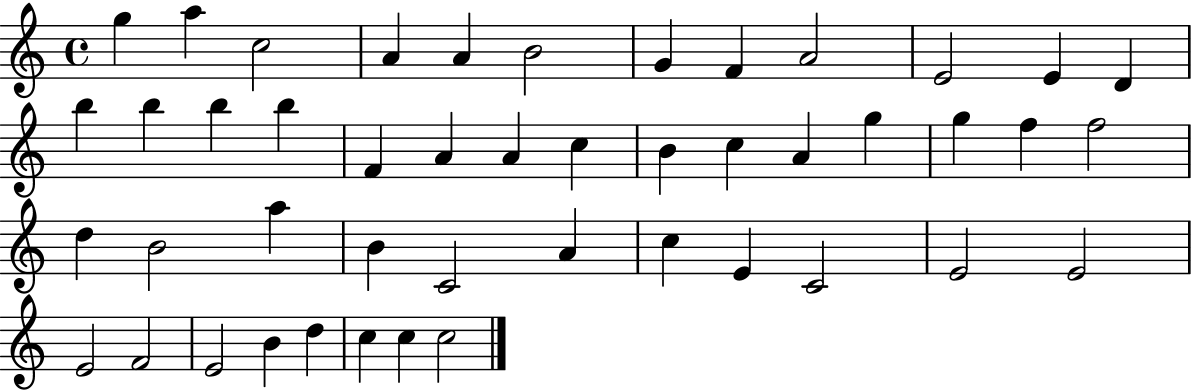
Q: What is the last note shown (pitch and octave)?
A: C5